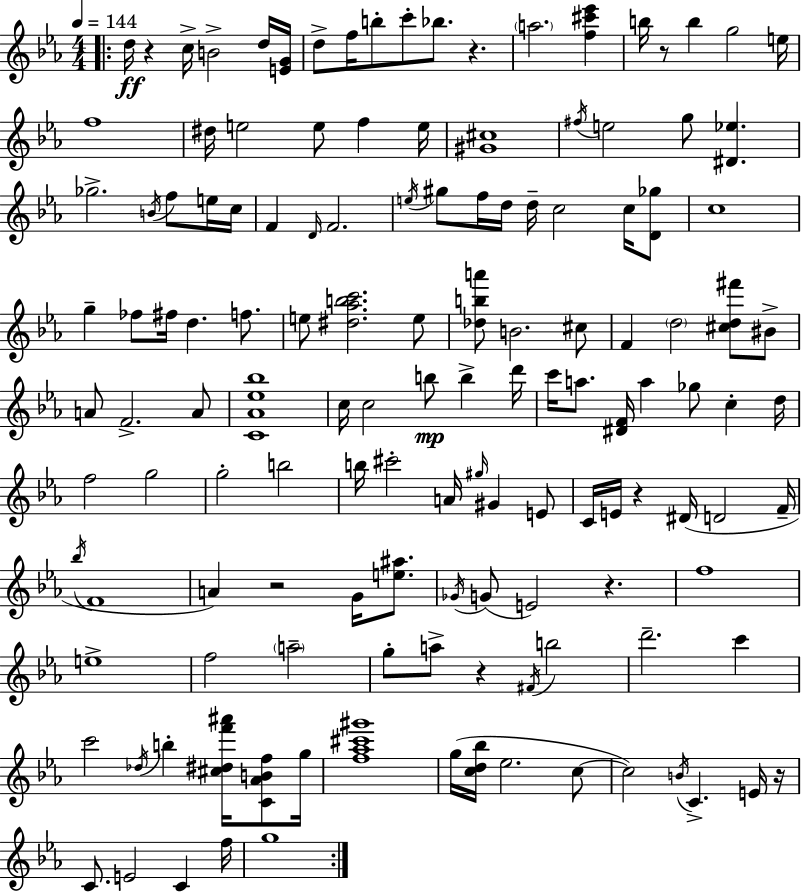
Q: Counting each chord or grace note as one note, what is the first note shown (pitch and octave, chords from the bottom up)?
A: D5